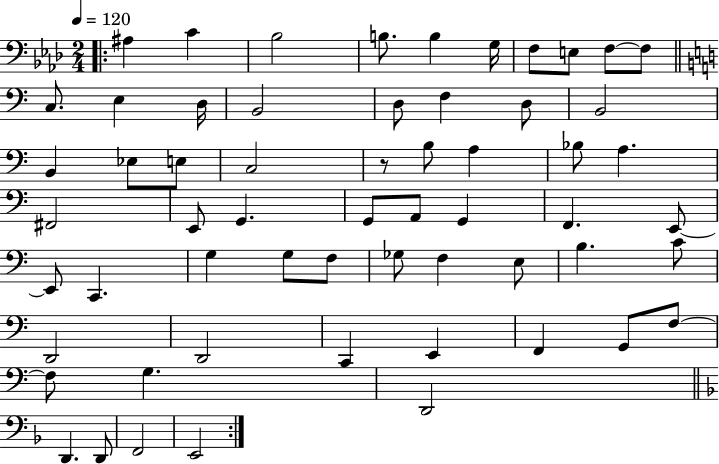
X:1
T:
M:2/4
L:1/8
Q:1/4=120
K:Ab clef=bass
|: ^A,2 C2 | B,4 | =B,3/2 =B,2 G,/2 | F, =E, F,- F, ||
K:Am clef=bass
C,3/2 E,2 D,/2 | B,,4 | D, F,2 D, | B,,4 |
B,,2 _E, =E, | C,4 | z B, A,2 | _B, A,3 |
^F,,4 | E,, G,,3 | G,, A,, G,,2 | F,,3 E,,- |
E,, C,,3 | G,2 G, F, | _G, F,2 E, | B,3 C |
D,,4 | D,,4 | C,,2 E,,2 | F,,2 G,, F,- |
F, G,3 | D,,4 ||
K:F clef=bass
D,,3 D,, | F,,4 | E,,4 :|